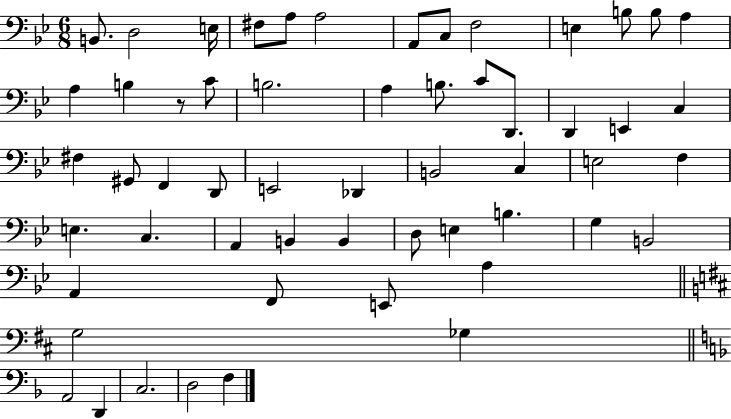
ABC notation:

X:1
T:
M:6/8
L:1/8
K:Bb clef=bass
=B,,3/2 D,4 =E,/2 | ^F, A, A,4 | A,, C, F,4 | =E,2 =B, =B, A,2 |
A,2 =B,2 z C | =B,6 | A,2 =B,3/2 C D,,3/2 | D,,2 =E,,2 C,2 |
^F,2 ^G,, =F,,2 D,, | =E,,4 _D,,2 | =B,,4 C,2 | =E,4 F,2 |
=E,3 C,3 | A,,2 =B,,2 =B,,2 | D, =E,2 =B,3 | G,2 =B,,4 |
A,,2 F,, =E,, A,2 ||
K:D clef=bass
G,4 _G,2 ||
K:F clef=bass
A,,4 D,,2 | C,6 | D,4 F,2 |]